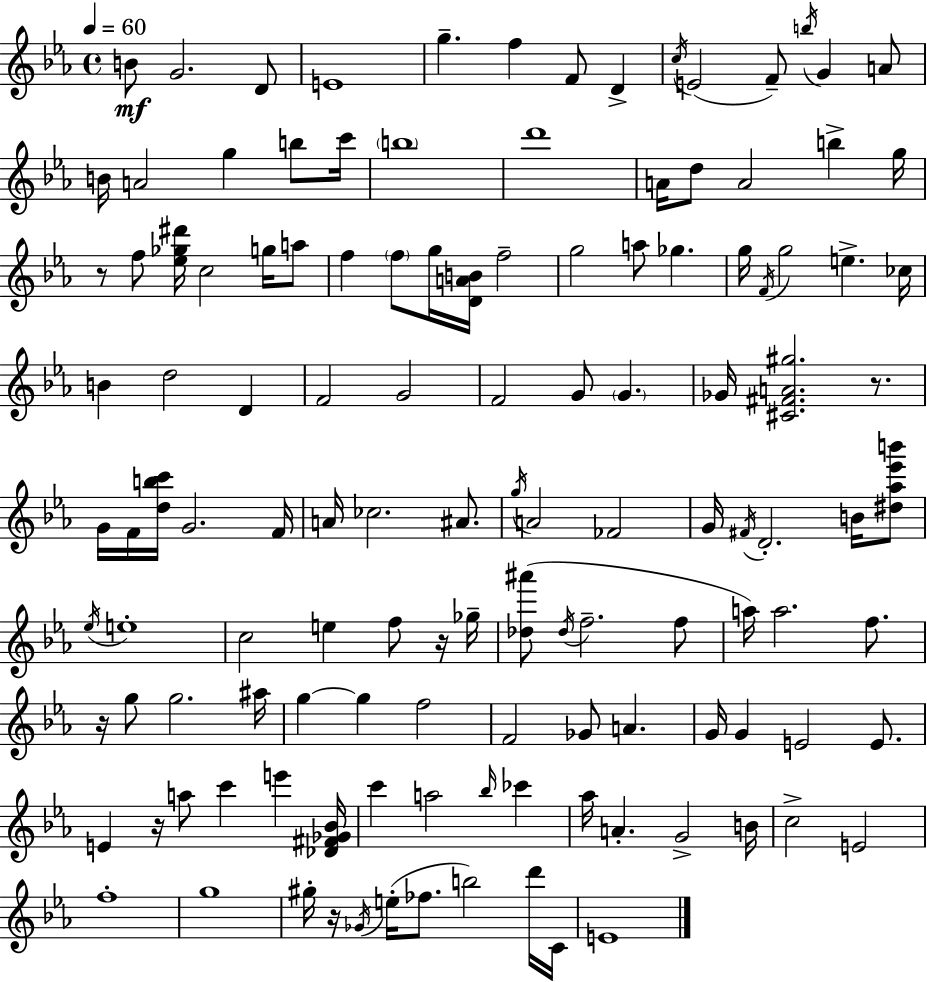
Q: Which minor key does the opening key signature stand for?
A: C minor